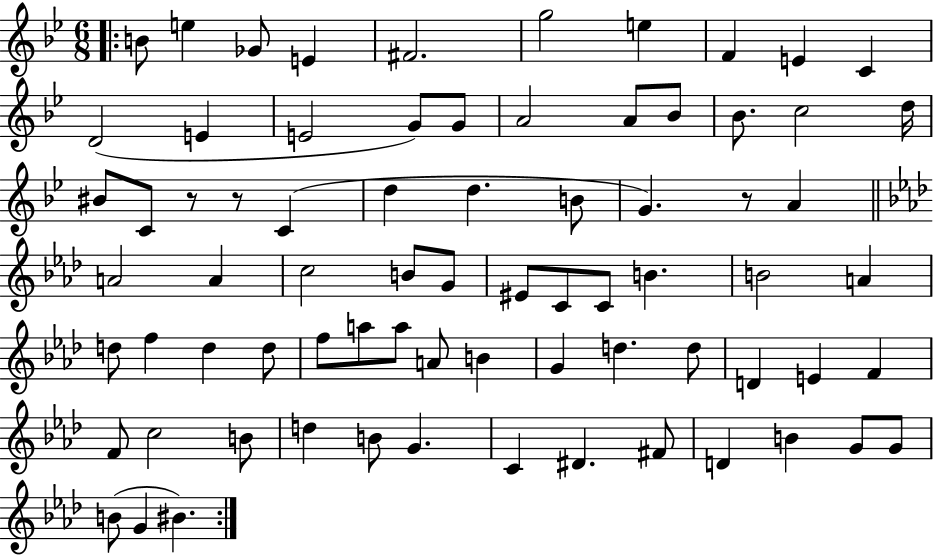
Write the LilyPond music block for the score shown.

{
  \clef treble
  \numericTimeSignature
  \time 6/8
  \key bes \major
  \repeat volta 2 { \bar ".|:" b'8 e''4 ges'8 e'4 | fis'2. | g''2 e''4 | f'4 e'4 c'4 | \break d'2( e'4 | e'2 g'8) g'8 | a'2 a'8 bes'8 | bes'8. c''2 d''16 | \break bis'8 c'8 r8 r8 c'4( | d''4 d''4. b'8 | g'4.) r8 a'4 | \bar "||" \break \key aes \major a'2 a'4 | c''2 b'8 g'8 | eis'8 c'8 c'8 b'4. | b'2 a'4 | \break d''8 f''4 d''4 d''8 | f''8 a''8 a''8 a'8 b'4 | g'4 d''4. d''8 | d'4 e'4 f'4 | \break f'8 c''2 b'8 | d''4 b'8 g'4. | c'4 dis'4. fis'8 | d'4 b'4 g'8 g'8 | \break b'8( g'4 bis'4.) | }
}